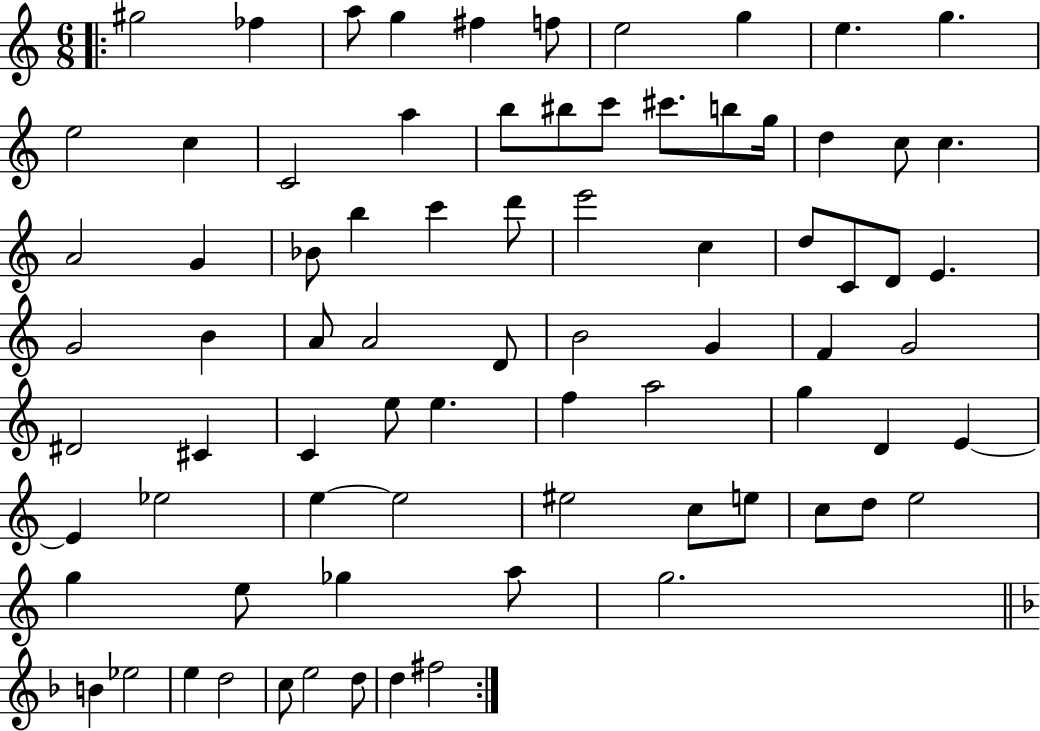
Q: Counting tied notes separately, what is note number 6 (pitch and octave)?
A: F5